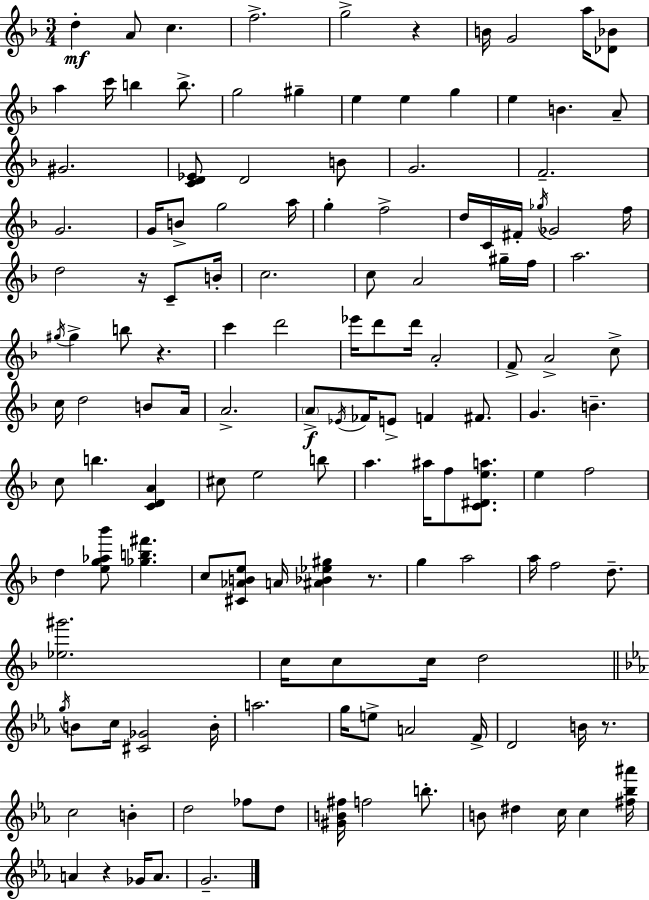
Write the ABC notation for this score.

X:1
T:
M:3/4
L:1/8
K:Dm
!mf!.d2 A c3 | !accent!f6 | !accent!g4 z2 | =B/2 G4 a/2 [_D_B] |
a2 c'/2 =b2 !accent!=b3/2 | g4 !tenuto!^g2 | e2 e2 g2 | e2 =B3 !tenuto!A |
^G6 | [CD_E] D4 =B | G6 | !tenuto!F6 |
G6 | G/2 !accent!=B g4 a/2 | .g2 !accent!f4 | d/2 C/2 .^F/2 {/_g/2} _G4 =f/2 |
d4 z/2 !tenuto!C .=B/2 | c6 | c A4 !tenuto!^g/2 f/2 | a6 |
{/^g/2} !accent!^g2 =b z3 | c'2 d'4 | _e'/2 d' d'/2 .A4 | !accent!F !accent!A4 !accent!c |
c/2 d4 =B A/2 | !accent!A6 | !f!!accent!A {/_E/2} _F/2 !accent!=E =F2 ^F3/2 | G3 !tenuto!=B3 |
c =b3 [CDA]2 | ^c e4 =b | a3 ^a/2 f [C^De=a]3/2 | e2 f4 |
d2 [eg_ab'] [_g=b^f']3 | c [^C_A=Be] =A/2 [^A_B_e^g]2 z3/2 | g2 a4 | a/2 f4 !tenuto!d3/2 |
[_e^g']6 | c/2 c c/2 d4 ||
K:Eb
{/g/2} =B c/2 [^C_G]4 .=B/2 | =a6 | g/2 !accent!=e =A4 !accent!F/2 | D4 =B/2 z3/2 |
c4 .=B2 | d4 _f d | [^G=B^f]/2 =f4 .=b3/2 | =B ^d2 c/2 c2 [^f_b^a']/2 |
=A2 z2 _G/2 =A3/2 | !tenuto!G6 |]